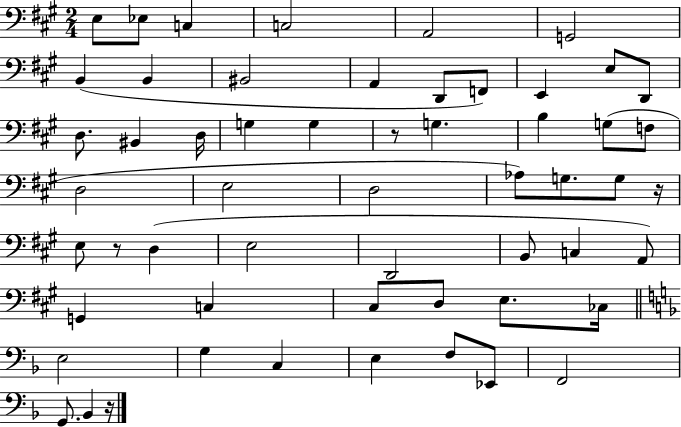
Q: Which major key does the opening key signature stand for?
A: A major